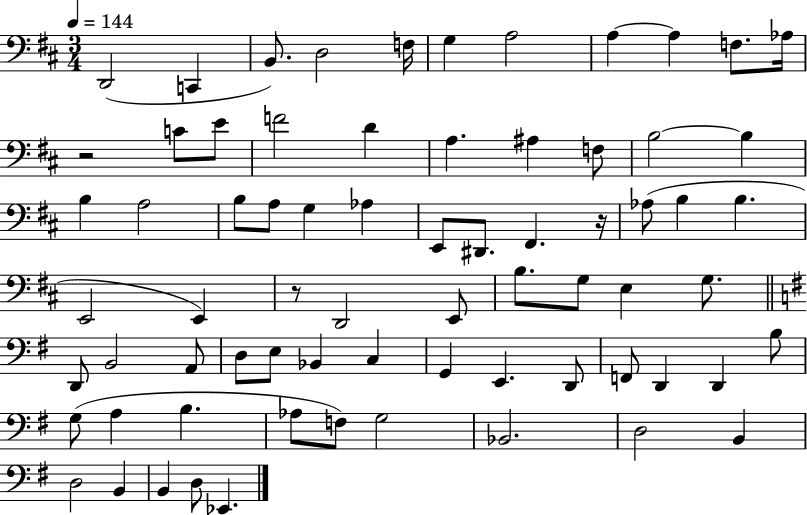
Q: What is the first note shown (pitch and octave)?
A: D2